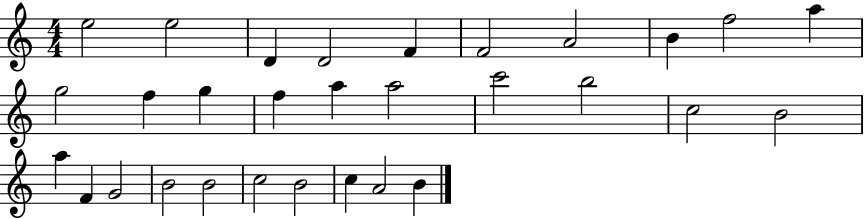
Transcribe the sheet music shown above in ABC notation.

X:1
T:
M:4/4
L:1/8
K:C
e4 e4 | D2 D4 F2 | F4 A4 | B2 f4 a2 |
g4 f2 g2 | f2 a2 a4 | c'4 b4 | c4 B4 |
a2 F2 G4 | B4 B4 | c4 B4 | c2 A4 B2 |]